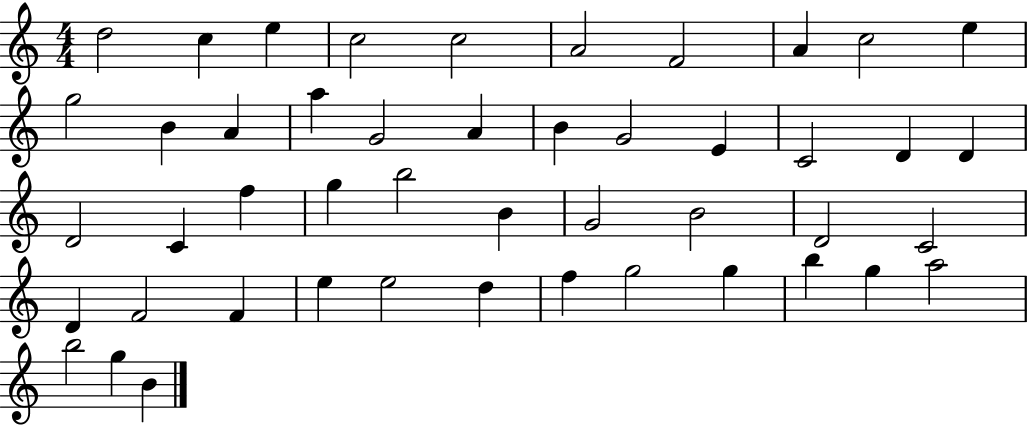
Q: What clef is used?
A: treble